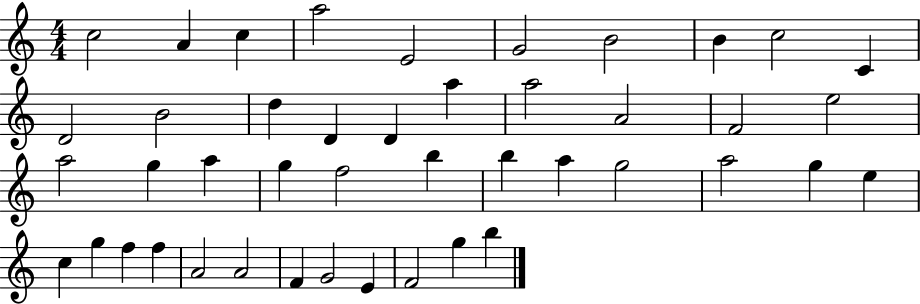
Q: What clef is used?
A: treble